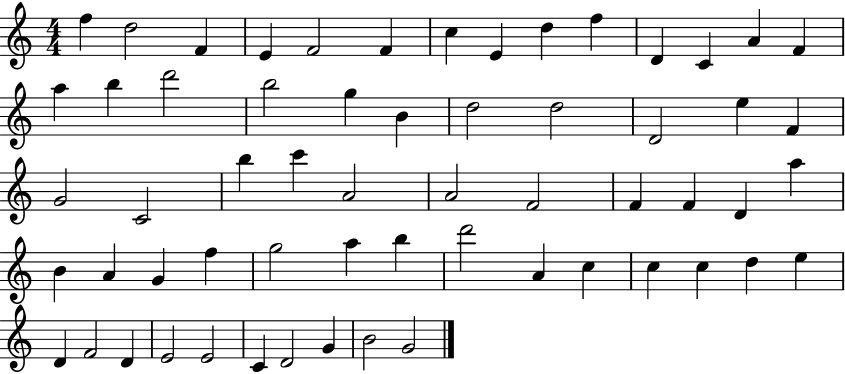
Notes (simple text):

F5/q D5/h F4/q E4/q F4/h F4/q C5/q E4/q D5/q F5/q D4/q C4/q A4/q F4/q A5/q B5/q D6/h B5/h G5/q B4/q D5/h D5/h D4/h E5/q F4/q G4/h C4/h B5/q C6/q A4/h A4/h F4/h F4/q F4/q D4/q A5/q B4/q A4/q G4/q F5/q G5/h A5/q B5/q D6/h A4/q C5/q C5/q C5/q D5/q E5/q D4/q F4/h D4/q E4/h E4/h C4/q D4/h G4/q B4/h G4/h